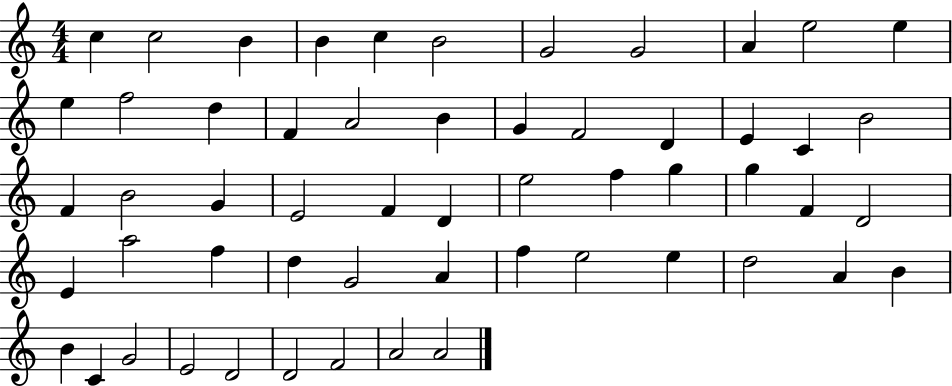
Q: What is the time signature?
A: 4/4